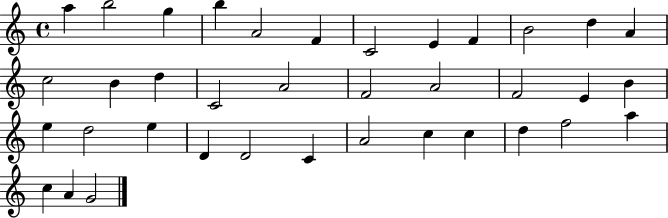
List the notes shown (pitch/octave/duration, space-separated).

A5/q B5/h G5/q B5/q A4/h F4/q C4/h E4/q F4/q B4/h D5/q A4/q C5/h B4/q D5/q C4/h A4/h F4/h A4/h F4/h E4/q B4/q E5/q D5/h E5/q D4/q D4/h C4/q A4/h C5/q C5/q D5/q F5/h A5/q C5/q A4/q G4/h